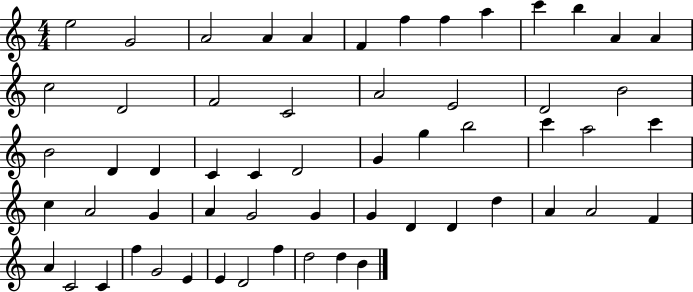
X:1
T:
M:4/4
L:1/8
K:C
e4 G4 | A4 A2 A2 | F2 f2 f2 a2 | c'2 b2 A2 A2 |
c4 D4 | F4 C4 | A4 E4 | D4 B4 |
B4 D2 D2 | C2 C2 D4 | G2 g2 b4 | c'2 a4 c'2 |
c2 A4 G2 | A2 G4 G2 | G2 D2 D2 d2 | A2 A4 F2 |
A2 C4 C2 | f2 G4 E2 | E2 D4 f2 | d4 d2 B2 |]